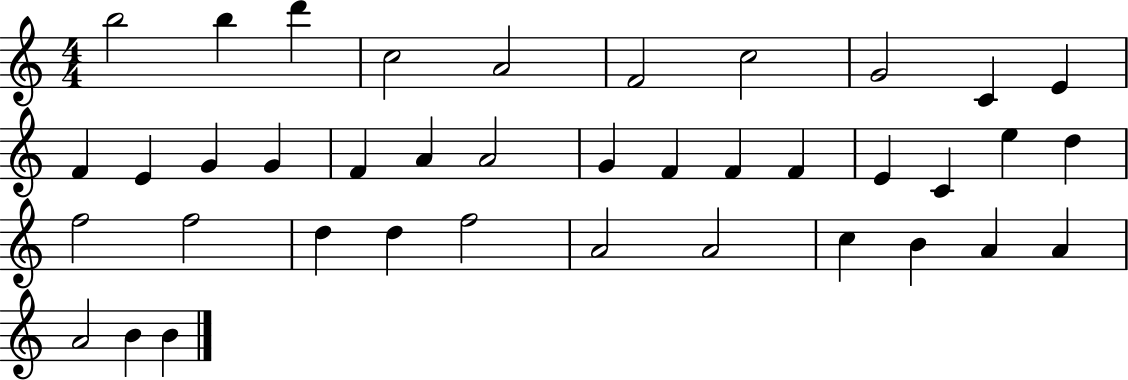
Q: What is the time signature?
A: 4/4